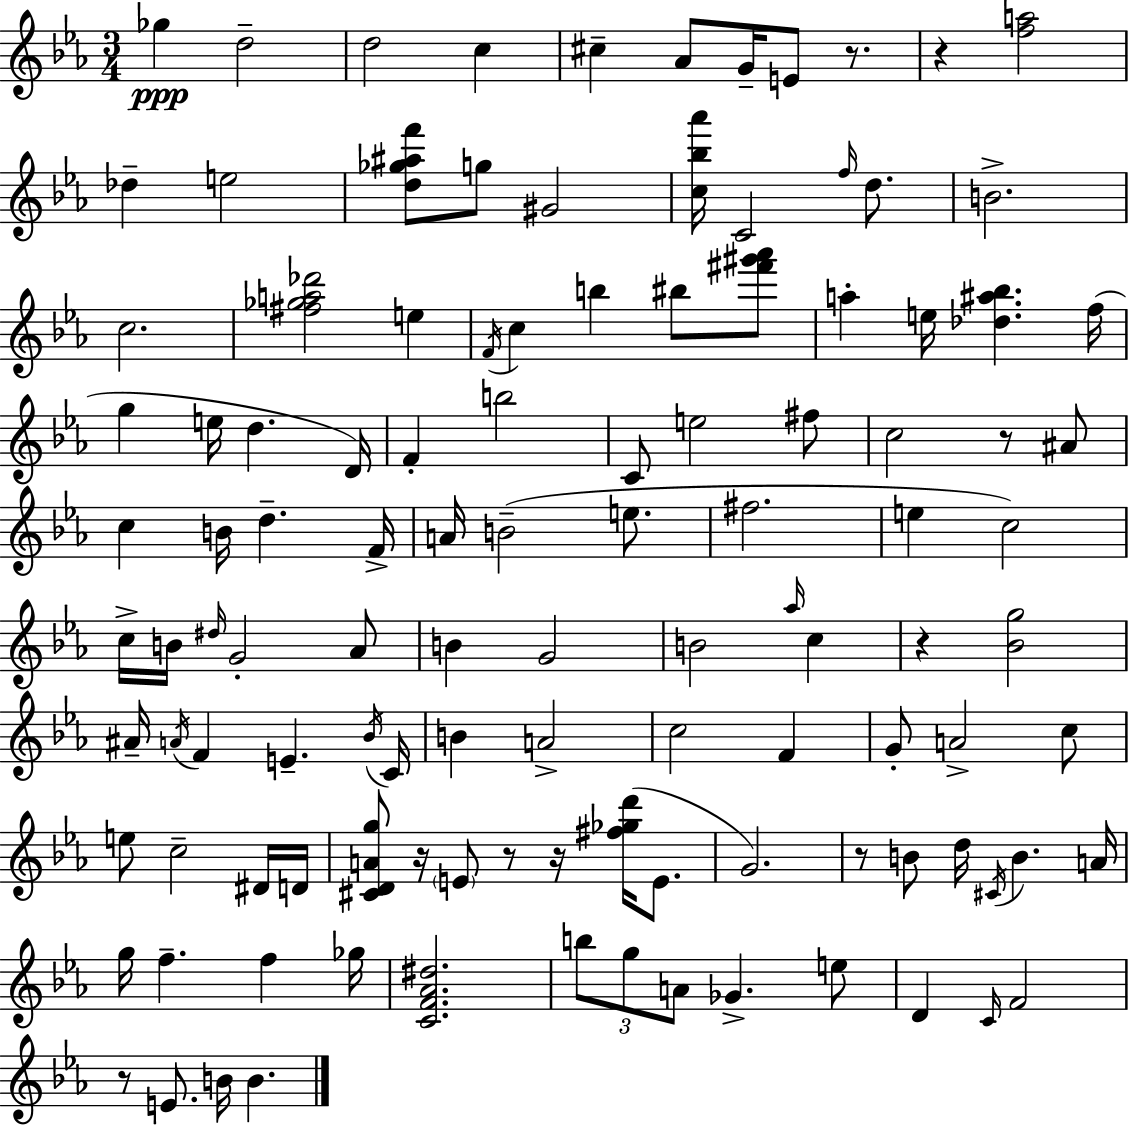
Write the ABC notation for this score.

X:1
T:
M:3/4
L:1/8
K:Cm
!ppp!_g2 !tenuto!d4 | d4 c2 | !tenuto!^c2 A !tenuto!G/2 =E z3/2 | z2 [f=a]4 |
!tenuto!_d2 =e4 | [d_g^af'] =g ^G4 | [cba']/2 C4 {f/2} d3/2 | !accent!=B6 |
c6 | [^f_g=a_d']4 =e2 | {/F/2} c2 =b2 ^b [^f'^g'a'] | .=a2 =e/2 [_d^ab]3 (f/2 |
g2 =e/2 d3 D/2) | .F2 =b4 | C =e4 ^f | c4 z ^A |
c2 =B/2 !tenuto!d3 !accent!F/2 | =A/2 (!tenuto!=B4 =e3/2 | ^f6 | =e2 c4) |
!accent!c/2 =B/2 {^d/2} .G4 A | =B2 G4 | =B4 {a/2} c2 | z2 [Bg]4 |
!tenuto!^A/2 {/=A/2} F2 !tenuto!=E3 {/B/2} C/2 | =B2 !accent!=A4 | c4 F2 | .G !accent!=A4 c |
=e !tenuto!c4 ^D/2 =D/2 | [^CD=Ag] z/2 =E z z/2 ([^f_gd']/2 =E3/2 | G6) | z =B d/2 {/^C/2} =B3 =A/2 |
g/2 !tenuto!f3 f2 _g/2 | [CFA^d]6 | (3=b g =A !accent!_G3 =e | D2 {C/2} F4 |
z =E3/2 =B/2 =B3 |]